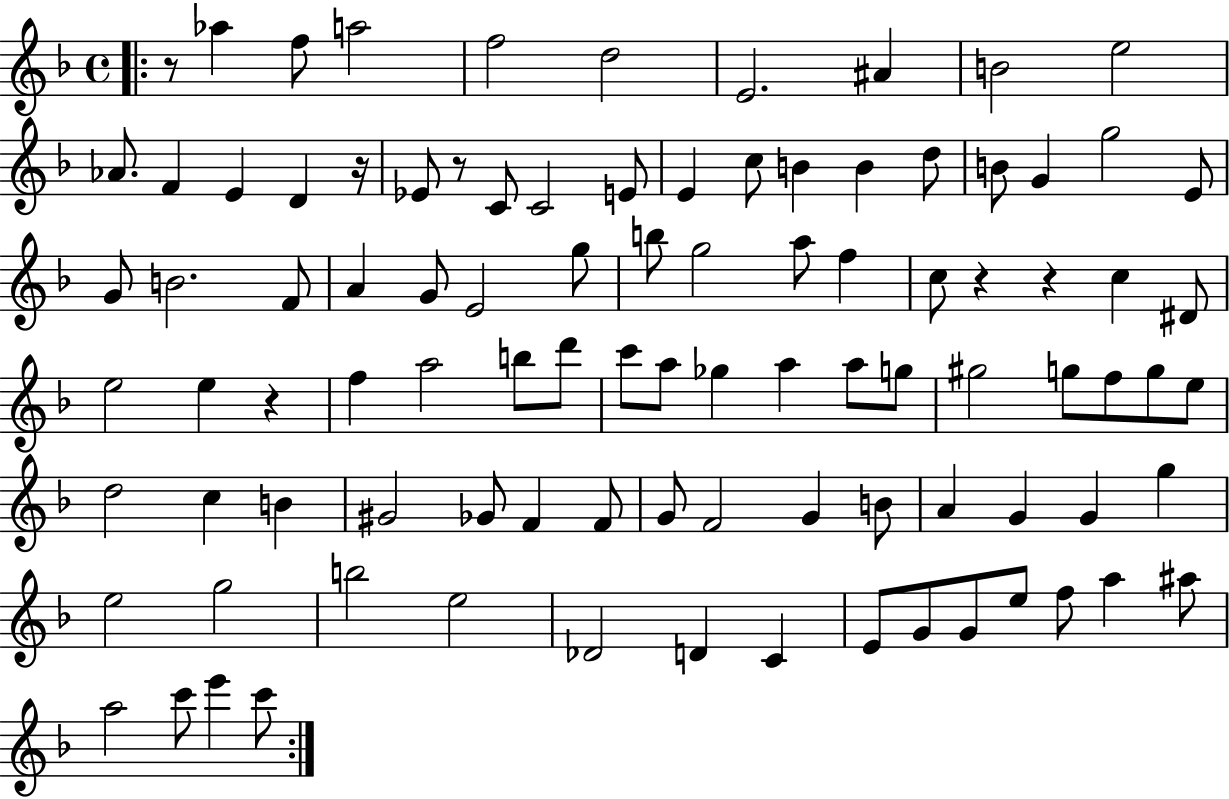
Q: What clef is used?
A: treble